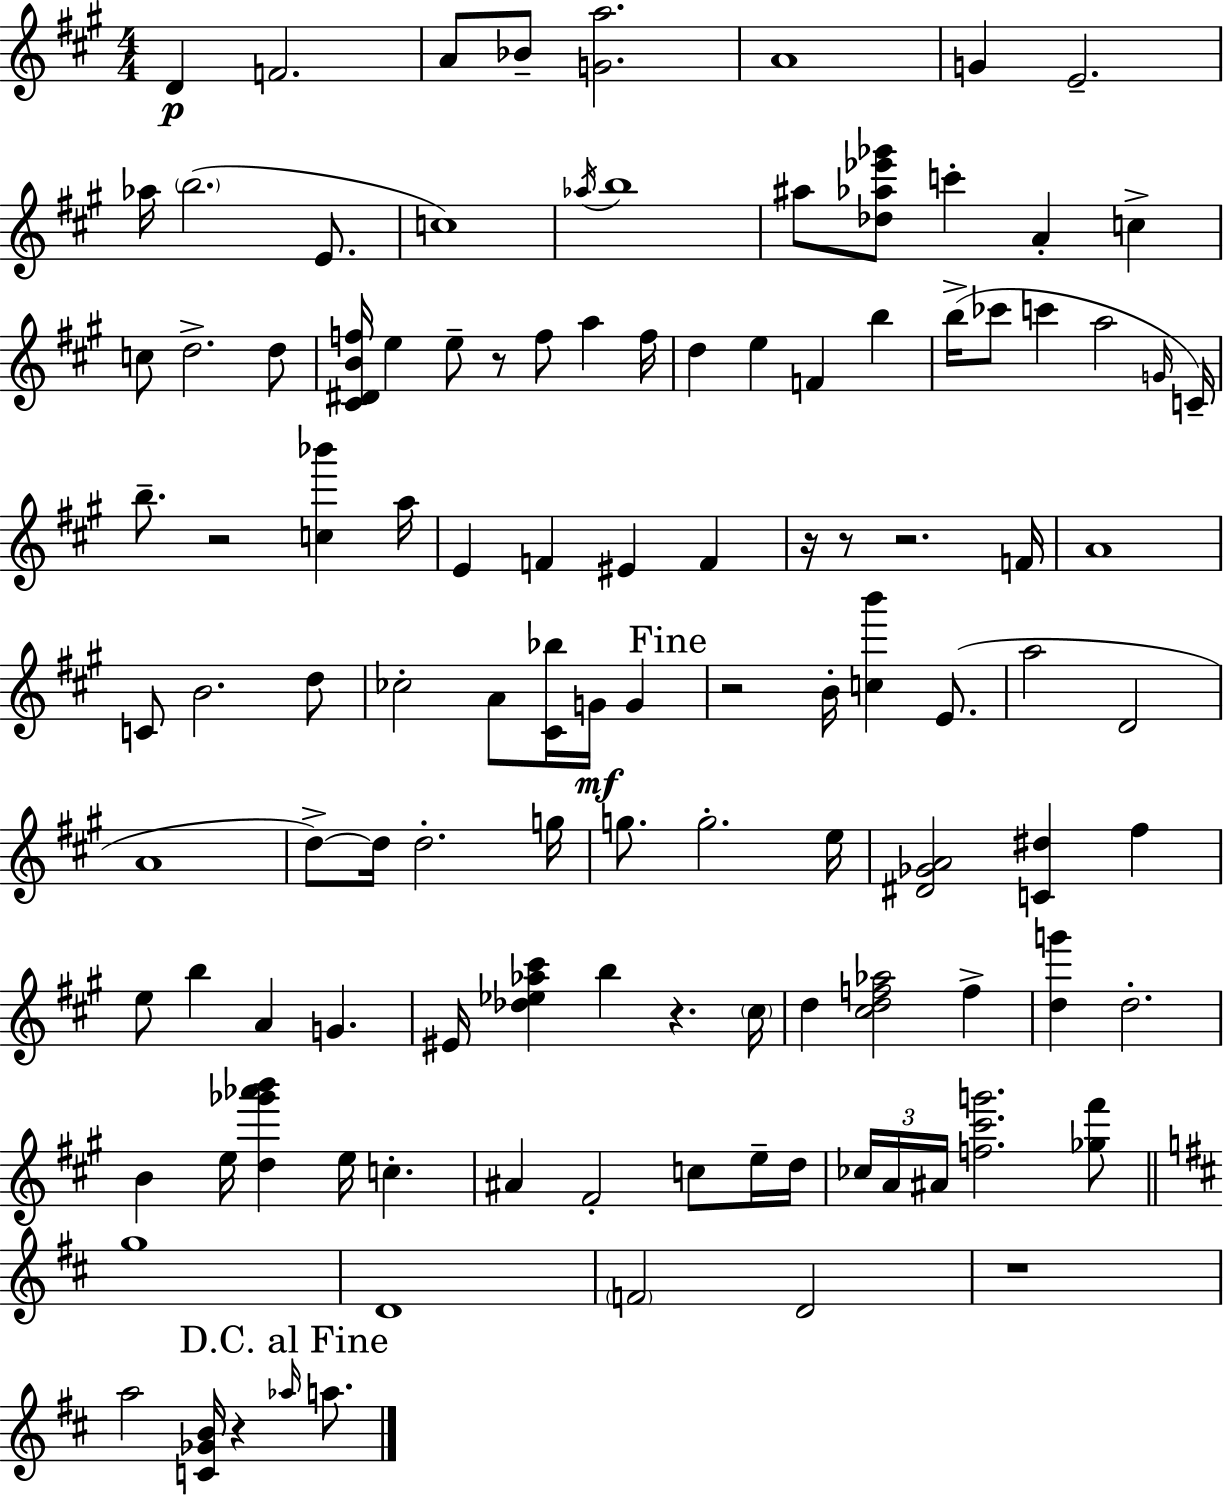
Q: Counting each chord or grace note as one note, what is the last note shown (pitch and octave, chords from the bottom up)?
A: A5